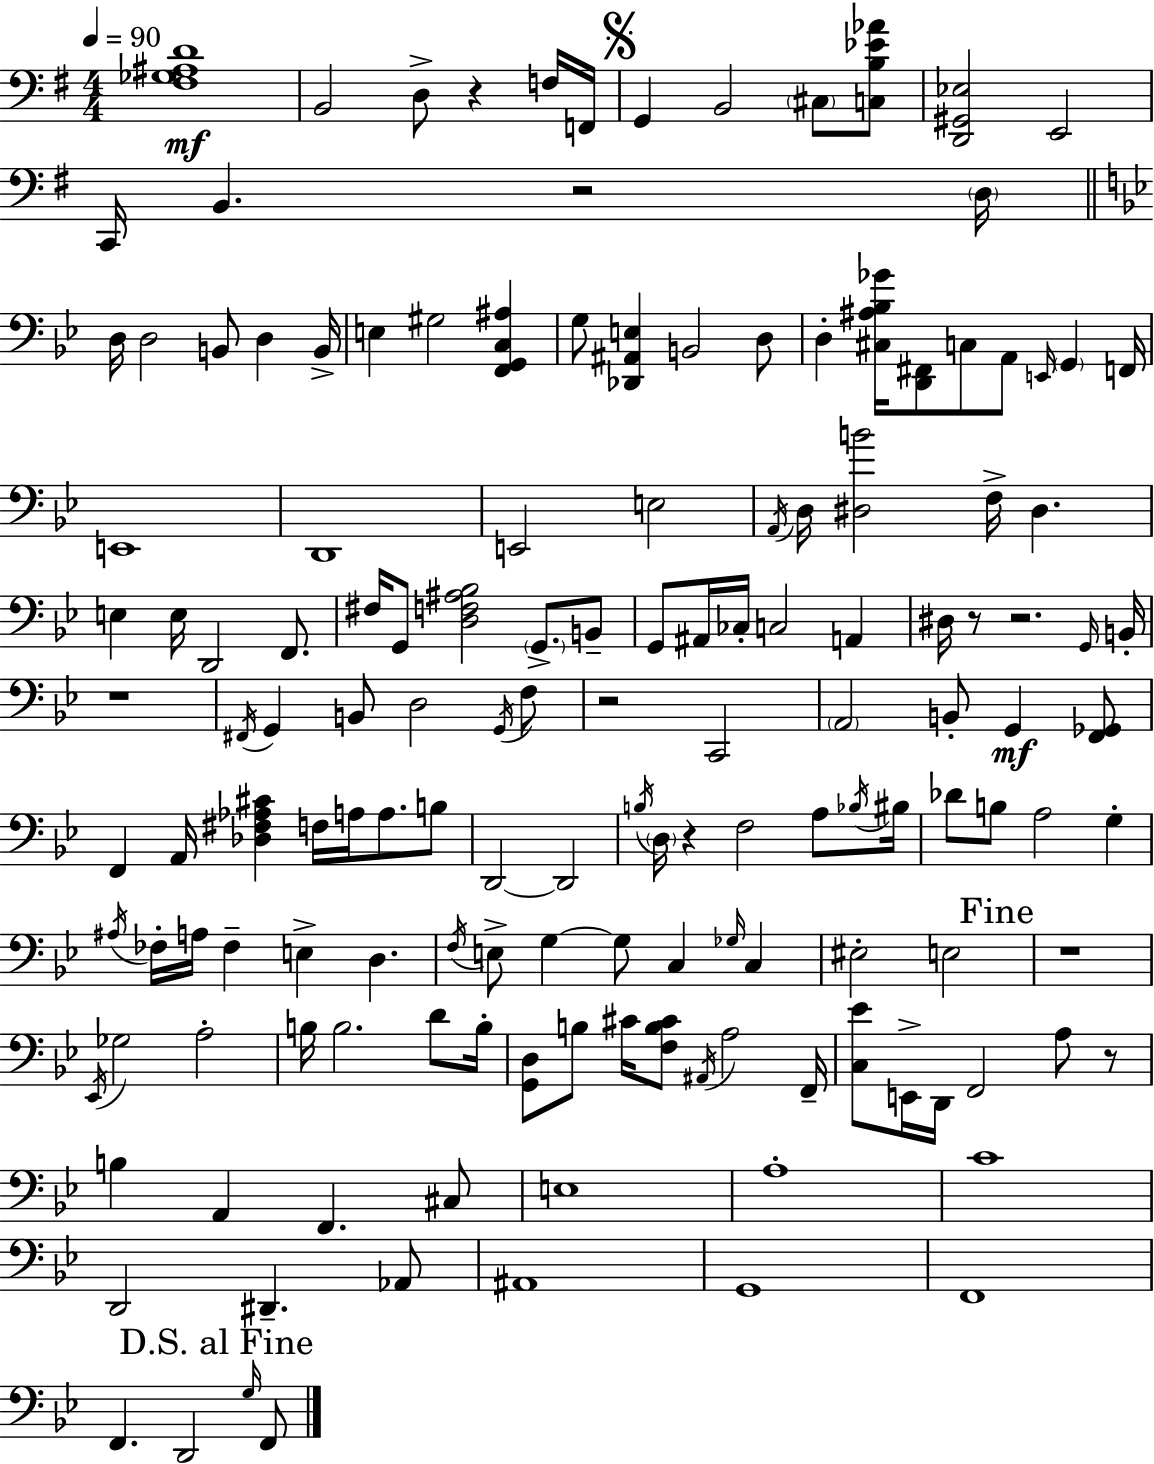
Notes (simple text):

[F#3,Gb3,A#3,D4]/w B2/h D3/e R/q F3/s F2/s G2/q B2/h C#3/e [C3,B3,Eb4,Ab4]/e [D2,G#2,Eb3]/h E2/h C2/s B2/q. R/h D3/s D3/s D3/h B2/e D3/q B2/s E3/q G#3/h [F2,G2,C3,A#3]/q G3/e [Db2,A#2,E3]/q B2/h D3/e D3/q [C#3,A#3,Bb3,Gb4]/s [D2,F#2]/e C3/e A2/e {E2/s} G2/q F2/s E2/w D2/w E2/h E3/h {A2/s} D3/s [D#3,B4]/h F3/s D#3/q. E3/q E3/s D2/h F2/e. F#3/s G2/e [D3,F3,A#3,Bb3]/h G2/e. B2/e G2/e A#2/s Cb3/s C3/h A2/q D#3/s R/e R/h. {G2/s} B2/s R/w {F#2/s} G2/q B2/e D3/h {G2/s} F3/e R/h C2/h A2/h B2/e G2/q [F2,Gb2]/e F2/q A2/s [Db3,F#3,Ab3,C#4]/q F3/s A3/s A3/e. B3/e D2/h D2/h {B3/s} D3/s R/q F3/h A3/e {Bb3/s} B#3/s Db4/e B3/e A3/h G3/q {A#3/s} Fb3/s A3/s Fb3/q E3/q D3/q. {F3/s} E3/e G3/q G3/e C3/q {Gb3/s} C3/q E#3/h E3/h R/w {Eb2/s} Gb3/h A3/h B3/s B3/h. D4/e B3/s [G2,D3]/e B3/e C#4/s [F3,B3,C#4]/e {A#2/s} A3/h F2/s [C3,Eb4]/e E2/s D2/s F2/h A3/e R/e B3/q A2/q F2/q. C#3/e E3/w A3/w C4/w D2/h D#2/q. Ab2/e A#2/w G2/w F2/w F2/q. D2/h {G3/s} F2/e